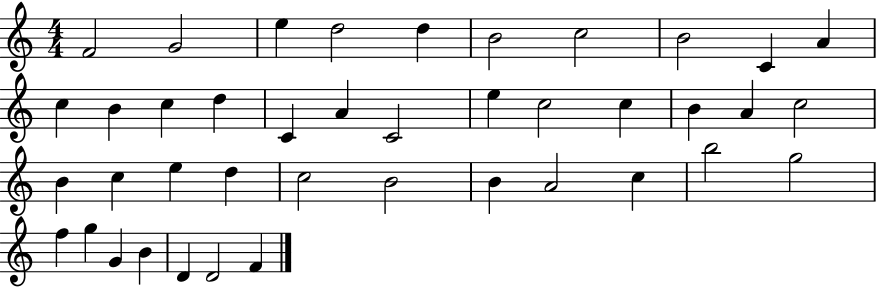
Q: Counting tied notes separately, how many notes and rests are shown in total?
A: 41